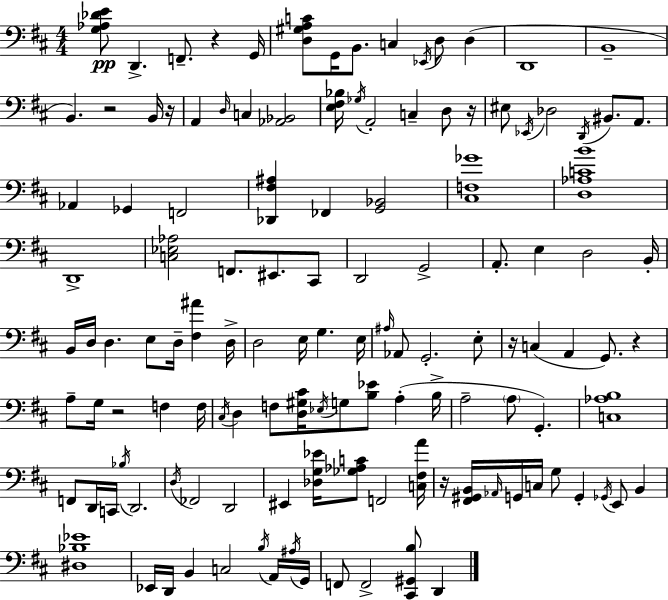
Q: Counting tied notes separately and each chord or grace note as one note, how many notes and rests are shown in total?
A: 127